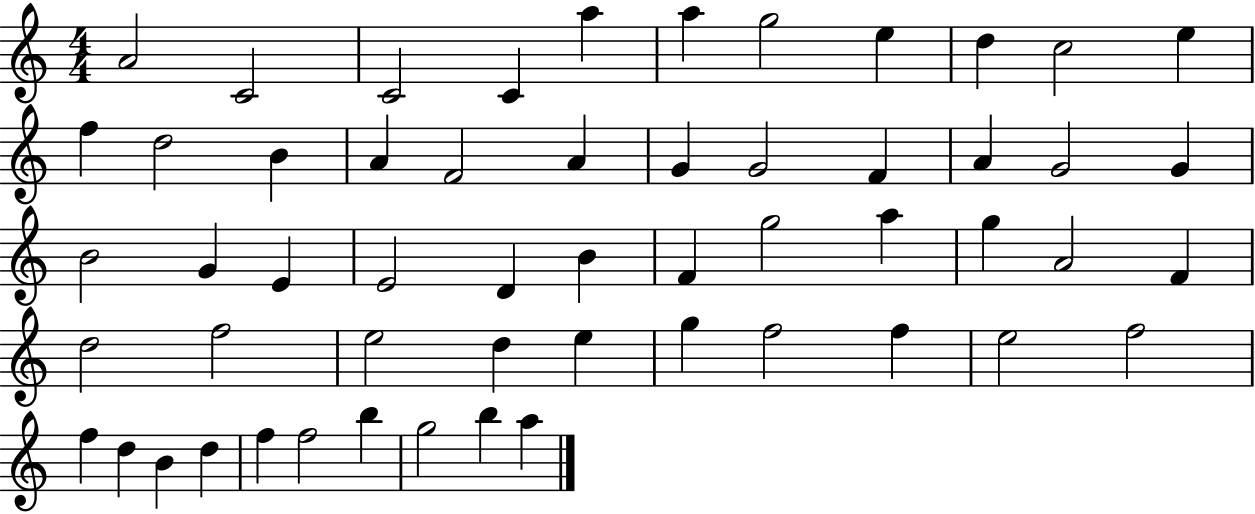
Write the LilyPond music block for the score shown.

{
  \clef treble
  \numericTimeSignature
  \time 4/4
  \key c \major
  a'2 c'2 | c'2 c'4 a''4 | a''4 g''2 e''4 | d''4 c''2 e''4 | \break f''4 d''2 b'4 | a'4 f'2 a'4 | g'4 g'2 f'4 | a'4 g'2 g'4 | \break b'2 g'4 e'4 | e'2 d'4 b'4 | f'4 g''2 a''4 | g''4 a'2 f'4 | \break d''2 f''2 | e''2 d''4 e''4 | g''4 f''2 f''4 | e''2 f''2 | \break f''4 d''4 b'4 d''4 | f''4 f''2 b''4 | g''2 b''4 a''4 | \bar "|."
}